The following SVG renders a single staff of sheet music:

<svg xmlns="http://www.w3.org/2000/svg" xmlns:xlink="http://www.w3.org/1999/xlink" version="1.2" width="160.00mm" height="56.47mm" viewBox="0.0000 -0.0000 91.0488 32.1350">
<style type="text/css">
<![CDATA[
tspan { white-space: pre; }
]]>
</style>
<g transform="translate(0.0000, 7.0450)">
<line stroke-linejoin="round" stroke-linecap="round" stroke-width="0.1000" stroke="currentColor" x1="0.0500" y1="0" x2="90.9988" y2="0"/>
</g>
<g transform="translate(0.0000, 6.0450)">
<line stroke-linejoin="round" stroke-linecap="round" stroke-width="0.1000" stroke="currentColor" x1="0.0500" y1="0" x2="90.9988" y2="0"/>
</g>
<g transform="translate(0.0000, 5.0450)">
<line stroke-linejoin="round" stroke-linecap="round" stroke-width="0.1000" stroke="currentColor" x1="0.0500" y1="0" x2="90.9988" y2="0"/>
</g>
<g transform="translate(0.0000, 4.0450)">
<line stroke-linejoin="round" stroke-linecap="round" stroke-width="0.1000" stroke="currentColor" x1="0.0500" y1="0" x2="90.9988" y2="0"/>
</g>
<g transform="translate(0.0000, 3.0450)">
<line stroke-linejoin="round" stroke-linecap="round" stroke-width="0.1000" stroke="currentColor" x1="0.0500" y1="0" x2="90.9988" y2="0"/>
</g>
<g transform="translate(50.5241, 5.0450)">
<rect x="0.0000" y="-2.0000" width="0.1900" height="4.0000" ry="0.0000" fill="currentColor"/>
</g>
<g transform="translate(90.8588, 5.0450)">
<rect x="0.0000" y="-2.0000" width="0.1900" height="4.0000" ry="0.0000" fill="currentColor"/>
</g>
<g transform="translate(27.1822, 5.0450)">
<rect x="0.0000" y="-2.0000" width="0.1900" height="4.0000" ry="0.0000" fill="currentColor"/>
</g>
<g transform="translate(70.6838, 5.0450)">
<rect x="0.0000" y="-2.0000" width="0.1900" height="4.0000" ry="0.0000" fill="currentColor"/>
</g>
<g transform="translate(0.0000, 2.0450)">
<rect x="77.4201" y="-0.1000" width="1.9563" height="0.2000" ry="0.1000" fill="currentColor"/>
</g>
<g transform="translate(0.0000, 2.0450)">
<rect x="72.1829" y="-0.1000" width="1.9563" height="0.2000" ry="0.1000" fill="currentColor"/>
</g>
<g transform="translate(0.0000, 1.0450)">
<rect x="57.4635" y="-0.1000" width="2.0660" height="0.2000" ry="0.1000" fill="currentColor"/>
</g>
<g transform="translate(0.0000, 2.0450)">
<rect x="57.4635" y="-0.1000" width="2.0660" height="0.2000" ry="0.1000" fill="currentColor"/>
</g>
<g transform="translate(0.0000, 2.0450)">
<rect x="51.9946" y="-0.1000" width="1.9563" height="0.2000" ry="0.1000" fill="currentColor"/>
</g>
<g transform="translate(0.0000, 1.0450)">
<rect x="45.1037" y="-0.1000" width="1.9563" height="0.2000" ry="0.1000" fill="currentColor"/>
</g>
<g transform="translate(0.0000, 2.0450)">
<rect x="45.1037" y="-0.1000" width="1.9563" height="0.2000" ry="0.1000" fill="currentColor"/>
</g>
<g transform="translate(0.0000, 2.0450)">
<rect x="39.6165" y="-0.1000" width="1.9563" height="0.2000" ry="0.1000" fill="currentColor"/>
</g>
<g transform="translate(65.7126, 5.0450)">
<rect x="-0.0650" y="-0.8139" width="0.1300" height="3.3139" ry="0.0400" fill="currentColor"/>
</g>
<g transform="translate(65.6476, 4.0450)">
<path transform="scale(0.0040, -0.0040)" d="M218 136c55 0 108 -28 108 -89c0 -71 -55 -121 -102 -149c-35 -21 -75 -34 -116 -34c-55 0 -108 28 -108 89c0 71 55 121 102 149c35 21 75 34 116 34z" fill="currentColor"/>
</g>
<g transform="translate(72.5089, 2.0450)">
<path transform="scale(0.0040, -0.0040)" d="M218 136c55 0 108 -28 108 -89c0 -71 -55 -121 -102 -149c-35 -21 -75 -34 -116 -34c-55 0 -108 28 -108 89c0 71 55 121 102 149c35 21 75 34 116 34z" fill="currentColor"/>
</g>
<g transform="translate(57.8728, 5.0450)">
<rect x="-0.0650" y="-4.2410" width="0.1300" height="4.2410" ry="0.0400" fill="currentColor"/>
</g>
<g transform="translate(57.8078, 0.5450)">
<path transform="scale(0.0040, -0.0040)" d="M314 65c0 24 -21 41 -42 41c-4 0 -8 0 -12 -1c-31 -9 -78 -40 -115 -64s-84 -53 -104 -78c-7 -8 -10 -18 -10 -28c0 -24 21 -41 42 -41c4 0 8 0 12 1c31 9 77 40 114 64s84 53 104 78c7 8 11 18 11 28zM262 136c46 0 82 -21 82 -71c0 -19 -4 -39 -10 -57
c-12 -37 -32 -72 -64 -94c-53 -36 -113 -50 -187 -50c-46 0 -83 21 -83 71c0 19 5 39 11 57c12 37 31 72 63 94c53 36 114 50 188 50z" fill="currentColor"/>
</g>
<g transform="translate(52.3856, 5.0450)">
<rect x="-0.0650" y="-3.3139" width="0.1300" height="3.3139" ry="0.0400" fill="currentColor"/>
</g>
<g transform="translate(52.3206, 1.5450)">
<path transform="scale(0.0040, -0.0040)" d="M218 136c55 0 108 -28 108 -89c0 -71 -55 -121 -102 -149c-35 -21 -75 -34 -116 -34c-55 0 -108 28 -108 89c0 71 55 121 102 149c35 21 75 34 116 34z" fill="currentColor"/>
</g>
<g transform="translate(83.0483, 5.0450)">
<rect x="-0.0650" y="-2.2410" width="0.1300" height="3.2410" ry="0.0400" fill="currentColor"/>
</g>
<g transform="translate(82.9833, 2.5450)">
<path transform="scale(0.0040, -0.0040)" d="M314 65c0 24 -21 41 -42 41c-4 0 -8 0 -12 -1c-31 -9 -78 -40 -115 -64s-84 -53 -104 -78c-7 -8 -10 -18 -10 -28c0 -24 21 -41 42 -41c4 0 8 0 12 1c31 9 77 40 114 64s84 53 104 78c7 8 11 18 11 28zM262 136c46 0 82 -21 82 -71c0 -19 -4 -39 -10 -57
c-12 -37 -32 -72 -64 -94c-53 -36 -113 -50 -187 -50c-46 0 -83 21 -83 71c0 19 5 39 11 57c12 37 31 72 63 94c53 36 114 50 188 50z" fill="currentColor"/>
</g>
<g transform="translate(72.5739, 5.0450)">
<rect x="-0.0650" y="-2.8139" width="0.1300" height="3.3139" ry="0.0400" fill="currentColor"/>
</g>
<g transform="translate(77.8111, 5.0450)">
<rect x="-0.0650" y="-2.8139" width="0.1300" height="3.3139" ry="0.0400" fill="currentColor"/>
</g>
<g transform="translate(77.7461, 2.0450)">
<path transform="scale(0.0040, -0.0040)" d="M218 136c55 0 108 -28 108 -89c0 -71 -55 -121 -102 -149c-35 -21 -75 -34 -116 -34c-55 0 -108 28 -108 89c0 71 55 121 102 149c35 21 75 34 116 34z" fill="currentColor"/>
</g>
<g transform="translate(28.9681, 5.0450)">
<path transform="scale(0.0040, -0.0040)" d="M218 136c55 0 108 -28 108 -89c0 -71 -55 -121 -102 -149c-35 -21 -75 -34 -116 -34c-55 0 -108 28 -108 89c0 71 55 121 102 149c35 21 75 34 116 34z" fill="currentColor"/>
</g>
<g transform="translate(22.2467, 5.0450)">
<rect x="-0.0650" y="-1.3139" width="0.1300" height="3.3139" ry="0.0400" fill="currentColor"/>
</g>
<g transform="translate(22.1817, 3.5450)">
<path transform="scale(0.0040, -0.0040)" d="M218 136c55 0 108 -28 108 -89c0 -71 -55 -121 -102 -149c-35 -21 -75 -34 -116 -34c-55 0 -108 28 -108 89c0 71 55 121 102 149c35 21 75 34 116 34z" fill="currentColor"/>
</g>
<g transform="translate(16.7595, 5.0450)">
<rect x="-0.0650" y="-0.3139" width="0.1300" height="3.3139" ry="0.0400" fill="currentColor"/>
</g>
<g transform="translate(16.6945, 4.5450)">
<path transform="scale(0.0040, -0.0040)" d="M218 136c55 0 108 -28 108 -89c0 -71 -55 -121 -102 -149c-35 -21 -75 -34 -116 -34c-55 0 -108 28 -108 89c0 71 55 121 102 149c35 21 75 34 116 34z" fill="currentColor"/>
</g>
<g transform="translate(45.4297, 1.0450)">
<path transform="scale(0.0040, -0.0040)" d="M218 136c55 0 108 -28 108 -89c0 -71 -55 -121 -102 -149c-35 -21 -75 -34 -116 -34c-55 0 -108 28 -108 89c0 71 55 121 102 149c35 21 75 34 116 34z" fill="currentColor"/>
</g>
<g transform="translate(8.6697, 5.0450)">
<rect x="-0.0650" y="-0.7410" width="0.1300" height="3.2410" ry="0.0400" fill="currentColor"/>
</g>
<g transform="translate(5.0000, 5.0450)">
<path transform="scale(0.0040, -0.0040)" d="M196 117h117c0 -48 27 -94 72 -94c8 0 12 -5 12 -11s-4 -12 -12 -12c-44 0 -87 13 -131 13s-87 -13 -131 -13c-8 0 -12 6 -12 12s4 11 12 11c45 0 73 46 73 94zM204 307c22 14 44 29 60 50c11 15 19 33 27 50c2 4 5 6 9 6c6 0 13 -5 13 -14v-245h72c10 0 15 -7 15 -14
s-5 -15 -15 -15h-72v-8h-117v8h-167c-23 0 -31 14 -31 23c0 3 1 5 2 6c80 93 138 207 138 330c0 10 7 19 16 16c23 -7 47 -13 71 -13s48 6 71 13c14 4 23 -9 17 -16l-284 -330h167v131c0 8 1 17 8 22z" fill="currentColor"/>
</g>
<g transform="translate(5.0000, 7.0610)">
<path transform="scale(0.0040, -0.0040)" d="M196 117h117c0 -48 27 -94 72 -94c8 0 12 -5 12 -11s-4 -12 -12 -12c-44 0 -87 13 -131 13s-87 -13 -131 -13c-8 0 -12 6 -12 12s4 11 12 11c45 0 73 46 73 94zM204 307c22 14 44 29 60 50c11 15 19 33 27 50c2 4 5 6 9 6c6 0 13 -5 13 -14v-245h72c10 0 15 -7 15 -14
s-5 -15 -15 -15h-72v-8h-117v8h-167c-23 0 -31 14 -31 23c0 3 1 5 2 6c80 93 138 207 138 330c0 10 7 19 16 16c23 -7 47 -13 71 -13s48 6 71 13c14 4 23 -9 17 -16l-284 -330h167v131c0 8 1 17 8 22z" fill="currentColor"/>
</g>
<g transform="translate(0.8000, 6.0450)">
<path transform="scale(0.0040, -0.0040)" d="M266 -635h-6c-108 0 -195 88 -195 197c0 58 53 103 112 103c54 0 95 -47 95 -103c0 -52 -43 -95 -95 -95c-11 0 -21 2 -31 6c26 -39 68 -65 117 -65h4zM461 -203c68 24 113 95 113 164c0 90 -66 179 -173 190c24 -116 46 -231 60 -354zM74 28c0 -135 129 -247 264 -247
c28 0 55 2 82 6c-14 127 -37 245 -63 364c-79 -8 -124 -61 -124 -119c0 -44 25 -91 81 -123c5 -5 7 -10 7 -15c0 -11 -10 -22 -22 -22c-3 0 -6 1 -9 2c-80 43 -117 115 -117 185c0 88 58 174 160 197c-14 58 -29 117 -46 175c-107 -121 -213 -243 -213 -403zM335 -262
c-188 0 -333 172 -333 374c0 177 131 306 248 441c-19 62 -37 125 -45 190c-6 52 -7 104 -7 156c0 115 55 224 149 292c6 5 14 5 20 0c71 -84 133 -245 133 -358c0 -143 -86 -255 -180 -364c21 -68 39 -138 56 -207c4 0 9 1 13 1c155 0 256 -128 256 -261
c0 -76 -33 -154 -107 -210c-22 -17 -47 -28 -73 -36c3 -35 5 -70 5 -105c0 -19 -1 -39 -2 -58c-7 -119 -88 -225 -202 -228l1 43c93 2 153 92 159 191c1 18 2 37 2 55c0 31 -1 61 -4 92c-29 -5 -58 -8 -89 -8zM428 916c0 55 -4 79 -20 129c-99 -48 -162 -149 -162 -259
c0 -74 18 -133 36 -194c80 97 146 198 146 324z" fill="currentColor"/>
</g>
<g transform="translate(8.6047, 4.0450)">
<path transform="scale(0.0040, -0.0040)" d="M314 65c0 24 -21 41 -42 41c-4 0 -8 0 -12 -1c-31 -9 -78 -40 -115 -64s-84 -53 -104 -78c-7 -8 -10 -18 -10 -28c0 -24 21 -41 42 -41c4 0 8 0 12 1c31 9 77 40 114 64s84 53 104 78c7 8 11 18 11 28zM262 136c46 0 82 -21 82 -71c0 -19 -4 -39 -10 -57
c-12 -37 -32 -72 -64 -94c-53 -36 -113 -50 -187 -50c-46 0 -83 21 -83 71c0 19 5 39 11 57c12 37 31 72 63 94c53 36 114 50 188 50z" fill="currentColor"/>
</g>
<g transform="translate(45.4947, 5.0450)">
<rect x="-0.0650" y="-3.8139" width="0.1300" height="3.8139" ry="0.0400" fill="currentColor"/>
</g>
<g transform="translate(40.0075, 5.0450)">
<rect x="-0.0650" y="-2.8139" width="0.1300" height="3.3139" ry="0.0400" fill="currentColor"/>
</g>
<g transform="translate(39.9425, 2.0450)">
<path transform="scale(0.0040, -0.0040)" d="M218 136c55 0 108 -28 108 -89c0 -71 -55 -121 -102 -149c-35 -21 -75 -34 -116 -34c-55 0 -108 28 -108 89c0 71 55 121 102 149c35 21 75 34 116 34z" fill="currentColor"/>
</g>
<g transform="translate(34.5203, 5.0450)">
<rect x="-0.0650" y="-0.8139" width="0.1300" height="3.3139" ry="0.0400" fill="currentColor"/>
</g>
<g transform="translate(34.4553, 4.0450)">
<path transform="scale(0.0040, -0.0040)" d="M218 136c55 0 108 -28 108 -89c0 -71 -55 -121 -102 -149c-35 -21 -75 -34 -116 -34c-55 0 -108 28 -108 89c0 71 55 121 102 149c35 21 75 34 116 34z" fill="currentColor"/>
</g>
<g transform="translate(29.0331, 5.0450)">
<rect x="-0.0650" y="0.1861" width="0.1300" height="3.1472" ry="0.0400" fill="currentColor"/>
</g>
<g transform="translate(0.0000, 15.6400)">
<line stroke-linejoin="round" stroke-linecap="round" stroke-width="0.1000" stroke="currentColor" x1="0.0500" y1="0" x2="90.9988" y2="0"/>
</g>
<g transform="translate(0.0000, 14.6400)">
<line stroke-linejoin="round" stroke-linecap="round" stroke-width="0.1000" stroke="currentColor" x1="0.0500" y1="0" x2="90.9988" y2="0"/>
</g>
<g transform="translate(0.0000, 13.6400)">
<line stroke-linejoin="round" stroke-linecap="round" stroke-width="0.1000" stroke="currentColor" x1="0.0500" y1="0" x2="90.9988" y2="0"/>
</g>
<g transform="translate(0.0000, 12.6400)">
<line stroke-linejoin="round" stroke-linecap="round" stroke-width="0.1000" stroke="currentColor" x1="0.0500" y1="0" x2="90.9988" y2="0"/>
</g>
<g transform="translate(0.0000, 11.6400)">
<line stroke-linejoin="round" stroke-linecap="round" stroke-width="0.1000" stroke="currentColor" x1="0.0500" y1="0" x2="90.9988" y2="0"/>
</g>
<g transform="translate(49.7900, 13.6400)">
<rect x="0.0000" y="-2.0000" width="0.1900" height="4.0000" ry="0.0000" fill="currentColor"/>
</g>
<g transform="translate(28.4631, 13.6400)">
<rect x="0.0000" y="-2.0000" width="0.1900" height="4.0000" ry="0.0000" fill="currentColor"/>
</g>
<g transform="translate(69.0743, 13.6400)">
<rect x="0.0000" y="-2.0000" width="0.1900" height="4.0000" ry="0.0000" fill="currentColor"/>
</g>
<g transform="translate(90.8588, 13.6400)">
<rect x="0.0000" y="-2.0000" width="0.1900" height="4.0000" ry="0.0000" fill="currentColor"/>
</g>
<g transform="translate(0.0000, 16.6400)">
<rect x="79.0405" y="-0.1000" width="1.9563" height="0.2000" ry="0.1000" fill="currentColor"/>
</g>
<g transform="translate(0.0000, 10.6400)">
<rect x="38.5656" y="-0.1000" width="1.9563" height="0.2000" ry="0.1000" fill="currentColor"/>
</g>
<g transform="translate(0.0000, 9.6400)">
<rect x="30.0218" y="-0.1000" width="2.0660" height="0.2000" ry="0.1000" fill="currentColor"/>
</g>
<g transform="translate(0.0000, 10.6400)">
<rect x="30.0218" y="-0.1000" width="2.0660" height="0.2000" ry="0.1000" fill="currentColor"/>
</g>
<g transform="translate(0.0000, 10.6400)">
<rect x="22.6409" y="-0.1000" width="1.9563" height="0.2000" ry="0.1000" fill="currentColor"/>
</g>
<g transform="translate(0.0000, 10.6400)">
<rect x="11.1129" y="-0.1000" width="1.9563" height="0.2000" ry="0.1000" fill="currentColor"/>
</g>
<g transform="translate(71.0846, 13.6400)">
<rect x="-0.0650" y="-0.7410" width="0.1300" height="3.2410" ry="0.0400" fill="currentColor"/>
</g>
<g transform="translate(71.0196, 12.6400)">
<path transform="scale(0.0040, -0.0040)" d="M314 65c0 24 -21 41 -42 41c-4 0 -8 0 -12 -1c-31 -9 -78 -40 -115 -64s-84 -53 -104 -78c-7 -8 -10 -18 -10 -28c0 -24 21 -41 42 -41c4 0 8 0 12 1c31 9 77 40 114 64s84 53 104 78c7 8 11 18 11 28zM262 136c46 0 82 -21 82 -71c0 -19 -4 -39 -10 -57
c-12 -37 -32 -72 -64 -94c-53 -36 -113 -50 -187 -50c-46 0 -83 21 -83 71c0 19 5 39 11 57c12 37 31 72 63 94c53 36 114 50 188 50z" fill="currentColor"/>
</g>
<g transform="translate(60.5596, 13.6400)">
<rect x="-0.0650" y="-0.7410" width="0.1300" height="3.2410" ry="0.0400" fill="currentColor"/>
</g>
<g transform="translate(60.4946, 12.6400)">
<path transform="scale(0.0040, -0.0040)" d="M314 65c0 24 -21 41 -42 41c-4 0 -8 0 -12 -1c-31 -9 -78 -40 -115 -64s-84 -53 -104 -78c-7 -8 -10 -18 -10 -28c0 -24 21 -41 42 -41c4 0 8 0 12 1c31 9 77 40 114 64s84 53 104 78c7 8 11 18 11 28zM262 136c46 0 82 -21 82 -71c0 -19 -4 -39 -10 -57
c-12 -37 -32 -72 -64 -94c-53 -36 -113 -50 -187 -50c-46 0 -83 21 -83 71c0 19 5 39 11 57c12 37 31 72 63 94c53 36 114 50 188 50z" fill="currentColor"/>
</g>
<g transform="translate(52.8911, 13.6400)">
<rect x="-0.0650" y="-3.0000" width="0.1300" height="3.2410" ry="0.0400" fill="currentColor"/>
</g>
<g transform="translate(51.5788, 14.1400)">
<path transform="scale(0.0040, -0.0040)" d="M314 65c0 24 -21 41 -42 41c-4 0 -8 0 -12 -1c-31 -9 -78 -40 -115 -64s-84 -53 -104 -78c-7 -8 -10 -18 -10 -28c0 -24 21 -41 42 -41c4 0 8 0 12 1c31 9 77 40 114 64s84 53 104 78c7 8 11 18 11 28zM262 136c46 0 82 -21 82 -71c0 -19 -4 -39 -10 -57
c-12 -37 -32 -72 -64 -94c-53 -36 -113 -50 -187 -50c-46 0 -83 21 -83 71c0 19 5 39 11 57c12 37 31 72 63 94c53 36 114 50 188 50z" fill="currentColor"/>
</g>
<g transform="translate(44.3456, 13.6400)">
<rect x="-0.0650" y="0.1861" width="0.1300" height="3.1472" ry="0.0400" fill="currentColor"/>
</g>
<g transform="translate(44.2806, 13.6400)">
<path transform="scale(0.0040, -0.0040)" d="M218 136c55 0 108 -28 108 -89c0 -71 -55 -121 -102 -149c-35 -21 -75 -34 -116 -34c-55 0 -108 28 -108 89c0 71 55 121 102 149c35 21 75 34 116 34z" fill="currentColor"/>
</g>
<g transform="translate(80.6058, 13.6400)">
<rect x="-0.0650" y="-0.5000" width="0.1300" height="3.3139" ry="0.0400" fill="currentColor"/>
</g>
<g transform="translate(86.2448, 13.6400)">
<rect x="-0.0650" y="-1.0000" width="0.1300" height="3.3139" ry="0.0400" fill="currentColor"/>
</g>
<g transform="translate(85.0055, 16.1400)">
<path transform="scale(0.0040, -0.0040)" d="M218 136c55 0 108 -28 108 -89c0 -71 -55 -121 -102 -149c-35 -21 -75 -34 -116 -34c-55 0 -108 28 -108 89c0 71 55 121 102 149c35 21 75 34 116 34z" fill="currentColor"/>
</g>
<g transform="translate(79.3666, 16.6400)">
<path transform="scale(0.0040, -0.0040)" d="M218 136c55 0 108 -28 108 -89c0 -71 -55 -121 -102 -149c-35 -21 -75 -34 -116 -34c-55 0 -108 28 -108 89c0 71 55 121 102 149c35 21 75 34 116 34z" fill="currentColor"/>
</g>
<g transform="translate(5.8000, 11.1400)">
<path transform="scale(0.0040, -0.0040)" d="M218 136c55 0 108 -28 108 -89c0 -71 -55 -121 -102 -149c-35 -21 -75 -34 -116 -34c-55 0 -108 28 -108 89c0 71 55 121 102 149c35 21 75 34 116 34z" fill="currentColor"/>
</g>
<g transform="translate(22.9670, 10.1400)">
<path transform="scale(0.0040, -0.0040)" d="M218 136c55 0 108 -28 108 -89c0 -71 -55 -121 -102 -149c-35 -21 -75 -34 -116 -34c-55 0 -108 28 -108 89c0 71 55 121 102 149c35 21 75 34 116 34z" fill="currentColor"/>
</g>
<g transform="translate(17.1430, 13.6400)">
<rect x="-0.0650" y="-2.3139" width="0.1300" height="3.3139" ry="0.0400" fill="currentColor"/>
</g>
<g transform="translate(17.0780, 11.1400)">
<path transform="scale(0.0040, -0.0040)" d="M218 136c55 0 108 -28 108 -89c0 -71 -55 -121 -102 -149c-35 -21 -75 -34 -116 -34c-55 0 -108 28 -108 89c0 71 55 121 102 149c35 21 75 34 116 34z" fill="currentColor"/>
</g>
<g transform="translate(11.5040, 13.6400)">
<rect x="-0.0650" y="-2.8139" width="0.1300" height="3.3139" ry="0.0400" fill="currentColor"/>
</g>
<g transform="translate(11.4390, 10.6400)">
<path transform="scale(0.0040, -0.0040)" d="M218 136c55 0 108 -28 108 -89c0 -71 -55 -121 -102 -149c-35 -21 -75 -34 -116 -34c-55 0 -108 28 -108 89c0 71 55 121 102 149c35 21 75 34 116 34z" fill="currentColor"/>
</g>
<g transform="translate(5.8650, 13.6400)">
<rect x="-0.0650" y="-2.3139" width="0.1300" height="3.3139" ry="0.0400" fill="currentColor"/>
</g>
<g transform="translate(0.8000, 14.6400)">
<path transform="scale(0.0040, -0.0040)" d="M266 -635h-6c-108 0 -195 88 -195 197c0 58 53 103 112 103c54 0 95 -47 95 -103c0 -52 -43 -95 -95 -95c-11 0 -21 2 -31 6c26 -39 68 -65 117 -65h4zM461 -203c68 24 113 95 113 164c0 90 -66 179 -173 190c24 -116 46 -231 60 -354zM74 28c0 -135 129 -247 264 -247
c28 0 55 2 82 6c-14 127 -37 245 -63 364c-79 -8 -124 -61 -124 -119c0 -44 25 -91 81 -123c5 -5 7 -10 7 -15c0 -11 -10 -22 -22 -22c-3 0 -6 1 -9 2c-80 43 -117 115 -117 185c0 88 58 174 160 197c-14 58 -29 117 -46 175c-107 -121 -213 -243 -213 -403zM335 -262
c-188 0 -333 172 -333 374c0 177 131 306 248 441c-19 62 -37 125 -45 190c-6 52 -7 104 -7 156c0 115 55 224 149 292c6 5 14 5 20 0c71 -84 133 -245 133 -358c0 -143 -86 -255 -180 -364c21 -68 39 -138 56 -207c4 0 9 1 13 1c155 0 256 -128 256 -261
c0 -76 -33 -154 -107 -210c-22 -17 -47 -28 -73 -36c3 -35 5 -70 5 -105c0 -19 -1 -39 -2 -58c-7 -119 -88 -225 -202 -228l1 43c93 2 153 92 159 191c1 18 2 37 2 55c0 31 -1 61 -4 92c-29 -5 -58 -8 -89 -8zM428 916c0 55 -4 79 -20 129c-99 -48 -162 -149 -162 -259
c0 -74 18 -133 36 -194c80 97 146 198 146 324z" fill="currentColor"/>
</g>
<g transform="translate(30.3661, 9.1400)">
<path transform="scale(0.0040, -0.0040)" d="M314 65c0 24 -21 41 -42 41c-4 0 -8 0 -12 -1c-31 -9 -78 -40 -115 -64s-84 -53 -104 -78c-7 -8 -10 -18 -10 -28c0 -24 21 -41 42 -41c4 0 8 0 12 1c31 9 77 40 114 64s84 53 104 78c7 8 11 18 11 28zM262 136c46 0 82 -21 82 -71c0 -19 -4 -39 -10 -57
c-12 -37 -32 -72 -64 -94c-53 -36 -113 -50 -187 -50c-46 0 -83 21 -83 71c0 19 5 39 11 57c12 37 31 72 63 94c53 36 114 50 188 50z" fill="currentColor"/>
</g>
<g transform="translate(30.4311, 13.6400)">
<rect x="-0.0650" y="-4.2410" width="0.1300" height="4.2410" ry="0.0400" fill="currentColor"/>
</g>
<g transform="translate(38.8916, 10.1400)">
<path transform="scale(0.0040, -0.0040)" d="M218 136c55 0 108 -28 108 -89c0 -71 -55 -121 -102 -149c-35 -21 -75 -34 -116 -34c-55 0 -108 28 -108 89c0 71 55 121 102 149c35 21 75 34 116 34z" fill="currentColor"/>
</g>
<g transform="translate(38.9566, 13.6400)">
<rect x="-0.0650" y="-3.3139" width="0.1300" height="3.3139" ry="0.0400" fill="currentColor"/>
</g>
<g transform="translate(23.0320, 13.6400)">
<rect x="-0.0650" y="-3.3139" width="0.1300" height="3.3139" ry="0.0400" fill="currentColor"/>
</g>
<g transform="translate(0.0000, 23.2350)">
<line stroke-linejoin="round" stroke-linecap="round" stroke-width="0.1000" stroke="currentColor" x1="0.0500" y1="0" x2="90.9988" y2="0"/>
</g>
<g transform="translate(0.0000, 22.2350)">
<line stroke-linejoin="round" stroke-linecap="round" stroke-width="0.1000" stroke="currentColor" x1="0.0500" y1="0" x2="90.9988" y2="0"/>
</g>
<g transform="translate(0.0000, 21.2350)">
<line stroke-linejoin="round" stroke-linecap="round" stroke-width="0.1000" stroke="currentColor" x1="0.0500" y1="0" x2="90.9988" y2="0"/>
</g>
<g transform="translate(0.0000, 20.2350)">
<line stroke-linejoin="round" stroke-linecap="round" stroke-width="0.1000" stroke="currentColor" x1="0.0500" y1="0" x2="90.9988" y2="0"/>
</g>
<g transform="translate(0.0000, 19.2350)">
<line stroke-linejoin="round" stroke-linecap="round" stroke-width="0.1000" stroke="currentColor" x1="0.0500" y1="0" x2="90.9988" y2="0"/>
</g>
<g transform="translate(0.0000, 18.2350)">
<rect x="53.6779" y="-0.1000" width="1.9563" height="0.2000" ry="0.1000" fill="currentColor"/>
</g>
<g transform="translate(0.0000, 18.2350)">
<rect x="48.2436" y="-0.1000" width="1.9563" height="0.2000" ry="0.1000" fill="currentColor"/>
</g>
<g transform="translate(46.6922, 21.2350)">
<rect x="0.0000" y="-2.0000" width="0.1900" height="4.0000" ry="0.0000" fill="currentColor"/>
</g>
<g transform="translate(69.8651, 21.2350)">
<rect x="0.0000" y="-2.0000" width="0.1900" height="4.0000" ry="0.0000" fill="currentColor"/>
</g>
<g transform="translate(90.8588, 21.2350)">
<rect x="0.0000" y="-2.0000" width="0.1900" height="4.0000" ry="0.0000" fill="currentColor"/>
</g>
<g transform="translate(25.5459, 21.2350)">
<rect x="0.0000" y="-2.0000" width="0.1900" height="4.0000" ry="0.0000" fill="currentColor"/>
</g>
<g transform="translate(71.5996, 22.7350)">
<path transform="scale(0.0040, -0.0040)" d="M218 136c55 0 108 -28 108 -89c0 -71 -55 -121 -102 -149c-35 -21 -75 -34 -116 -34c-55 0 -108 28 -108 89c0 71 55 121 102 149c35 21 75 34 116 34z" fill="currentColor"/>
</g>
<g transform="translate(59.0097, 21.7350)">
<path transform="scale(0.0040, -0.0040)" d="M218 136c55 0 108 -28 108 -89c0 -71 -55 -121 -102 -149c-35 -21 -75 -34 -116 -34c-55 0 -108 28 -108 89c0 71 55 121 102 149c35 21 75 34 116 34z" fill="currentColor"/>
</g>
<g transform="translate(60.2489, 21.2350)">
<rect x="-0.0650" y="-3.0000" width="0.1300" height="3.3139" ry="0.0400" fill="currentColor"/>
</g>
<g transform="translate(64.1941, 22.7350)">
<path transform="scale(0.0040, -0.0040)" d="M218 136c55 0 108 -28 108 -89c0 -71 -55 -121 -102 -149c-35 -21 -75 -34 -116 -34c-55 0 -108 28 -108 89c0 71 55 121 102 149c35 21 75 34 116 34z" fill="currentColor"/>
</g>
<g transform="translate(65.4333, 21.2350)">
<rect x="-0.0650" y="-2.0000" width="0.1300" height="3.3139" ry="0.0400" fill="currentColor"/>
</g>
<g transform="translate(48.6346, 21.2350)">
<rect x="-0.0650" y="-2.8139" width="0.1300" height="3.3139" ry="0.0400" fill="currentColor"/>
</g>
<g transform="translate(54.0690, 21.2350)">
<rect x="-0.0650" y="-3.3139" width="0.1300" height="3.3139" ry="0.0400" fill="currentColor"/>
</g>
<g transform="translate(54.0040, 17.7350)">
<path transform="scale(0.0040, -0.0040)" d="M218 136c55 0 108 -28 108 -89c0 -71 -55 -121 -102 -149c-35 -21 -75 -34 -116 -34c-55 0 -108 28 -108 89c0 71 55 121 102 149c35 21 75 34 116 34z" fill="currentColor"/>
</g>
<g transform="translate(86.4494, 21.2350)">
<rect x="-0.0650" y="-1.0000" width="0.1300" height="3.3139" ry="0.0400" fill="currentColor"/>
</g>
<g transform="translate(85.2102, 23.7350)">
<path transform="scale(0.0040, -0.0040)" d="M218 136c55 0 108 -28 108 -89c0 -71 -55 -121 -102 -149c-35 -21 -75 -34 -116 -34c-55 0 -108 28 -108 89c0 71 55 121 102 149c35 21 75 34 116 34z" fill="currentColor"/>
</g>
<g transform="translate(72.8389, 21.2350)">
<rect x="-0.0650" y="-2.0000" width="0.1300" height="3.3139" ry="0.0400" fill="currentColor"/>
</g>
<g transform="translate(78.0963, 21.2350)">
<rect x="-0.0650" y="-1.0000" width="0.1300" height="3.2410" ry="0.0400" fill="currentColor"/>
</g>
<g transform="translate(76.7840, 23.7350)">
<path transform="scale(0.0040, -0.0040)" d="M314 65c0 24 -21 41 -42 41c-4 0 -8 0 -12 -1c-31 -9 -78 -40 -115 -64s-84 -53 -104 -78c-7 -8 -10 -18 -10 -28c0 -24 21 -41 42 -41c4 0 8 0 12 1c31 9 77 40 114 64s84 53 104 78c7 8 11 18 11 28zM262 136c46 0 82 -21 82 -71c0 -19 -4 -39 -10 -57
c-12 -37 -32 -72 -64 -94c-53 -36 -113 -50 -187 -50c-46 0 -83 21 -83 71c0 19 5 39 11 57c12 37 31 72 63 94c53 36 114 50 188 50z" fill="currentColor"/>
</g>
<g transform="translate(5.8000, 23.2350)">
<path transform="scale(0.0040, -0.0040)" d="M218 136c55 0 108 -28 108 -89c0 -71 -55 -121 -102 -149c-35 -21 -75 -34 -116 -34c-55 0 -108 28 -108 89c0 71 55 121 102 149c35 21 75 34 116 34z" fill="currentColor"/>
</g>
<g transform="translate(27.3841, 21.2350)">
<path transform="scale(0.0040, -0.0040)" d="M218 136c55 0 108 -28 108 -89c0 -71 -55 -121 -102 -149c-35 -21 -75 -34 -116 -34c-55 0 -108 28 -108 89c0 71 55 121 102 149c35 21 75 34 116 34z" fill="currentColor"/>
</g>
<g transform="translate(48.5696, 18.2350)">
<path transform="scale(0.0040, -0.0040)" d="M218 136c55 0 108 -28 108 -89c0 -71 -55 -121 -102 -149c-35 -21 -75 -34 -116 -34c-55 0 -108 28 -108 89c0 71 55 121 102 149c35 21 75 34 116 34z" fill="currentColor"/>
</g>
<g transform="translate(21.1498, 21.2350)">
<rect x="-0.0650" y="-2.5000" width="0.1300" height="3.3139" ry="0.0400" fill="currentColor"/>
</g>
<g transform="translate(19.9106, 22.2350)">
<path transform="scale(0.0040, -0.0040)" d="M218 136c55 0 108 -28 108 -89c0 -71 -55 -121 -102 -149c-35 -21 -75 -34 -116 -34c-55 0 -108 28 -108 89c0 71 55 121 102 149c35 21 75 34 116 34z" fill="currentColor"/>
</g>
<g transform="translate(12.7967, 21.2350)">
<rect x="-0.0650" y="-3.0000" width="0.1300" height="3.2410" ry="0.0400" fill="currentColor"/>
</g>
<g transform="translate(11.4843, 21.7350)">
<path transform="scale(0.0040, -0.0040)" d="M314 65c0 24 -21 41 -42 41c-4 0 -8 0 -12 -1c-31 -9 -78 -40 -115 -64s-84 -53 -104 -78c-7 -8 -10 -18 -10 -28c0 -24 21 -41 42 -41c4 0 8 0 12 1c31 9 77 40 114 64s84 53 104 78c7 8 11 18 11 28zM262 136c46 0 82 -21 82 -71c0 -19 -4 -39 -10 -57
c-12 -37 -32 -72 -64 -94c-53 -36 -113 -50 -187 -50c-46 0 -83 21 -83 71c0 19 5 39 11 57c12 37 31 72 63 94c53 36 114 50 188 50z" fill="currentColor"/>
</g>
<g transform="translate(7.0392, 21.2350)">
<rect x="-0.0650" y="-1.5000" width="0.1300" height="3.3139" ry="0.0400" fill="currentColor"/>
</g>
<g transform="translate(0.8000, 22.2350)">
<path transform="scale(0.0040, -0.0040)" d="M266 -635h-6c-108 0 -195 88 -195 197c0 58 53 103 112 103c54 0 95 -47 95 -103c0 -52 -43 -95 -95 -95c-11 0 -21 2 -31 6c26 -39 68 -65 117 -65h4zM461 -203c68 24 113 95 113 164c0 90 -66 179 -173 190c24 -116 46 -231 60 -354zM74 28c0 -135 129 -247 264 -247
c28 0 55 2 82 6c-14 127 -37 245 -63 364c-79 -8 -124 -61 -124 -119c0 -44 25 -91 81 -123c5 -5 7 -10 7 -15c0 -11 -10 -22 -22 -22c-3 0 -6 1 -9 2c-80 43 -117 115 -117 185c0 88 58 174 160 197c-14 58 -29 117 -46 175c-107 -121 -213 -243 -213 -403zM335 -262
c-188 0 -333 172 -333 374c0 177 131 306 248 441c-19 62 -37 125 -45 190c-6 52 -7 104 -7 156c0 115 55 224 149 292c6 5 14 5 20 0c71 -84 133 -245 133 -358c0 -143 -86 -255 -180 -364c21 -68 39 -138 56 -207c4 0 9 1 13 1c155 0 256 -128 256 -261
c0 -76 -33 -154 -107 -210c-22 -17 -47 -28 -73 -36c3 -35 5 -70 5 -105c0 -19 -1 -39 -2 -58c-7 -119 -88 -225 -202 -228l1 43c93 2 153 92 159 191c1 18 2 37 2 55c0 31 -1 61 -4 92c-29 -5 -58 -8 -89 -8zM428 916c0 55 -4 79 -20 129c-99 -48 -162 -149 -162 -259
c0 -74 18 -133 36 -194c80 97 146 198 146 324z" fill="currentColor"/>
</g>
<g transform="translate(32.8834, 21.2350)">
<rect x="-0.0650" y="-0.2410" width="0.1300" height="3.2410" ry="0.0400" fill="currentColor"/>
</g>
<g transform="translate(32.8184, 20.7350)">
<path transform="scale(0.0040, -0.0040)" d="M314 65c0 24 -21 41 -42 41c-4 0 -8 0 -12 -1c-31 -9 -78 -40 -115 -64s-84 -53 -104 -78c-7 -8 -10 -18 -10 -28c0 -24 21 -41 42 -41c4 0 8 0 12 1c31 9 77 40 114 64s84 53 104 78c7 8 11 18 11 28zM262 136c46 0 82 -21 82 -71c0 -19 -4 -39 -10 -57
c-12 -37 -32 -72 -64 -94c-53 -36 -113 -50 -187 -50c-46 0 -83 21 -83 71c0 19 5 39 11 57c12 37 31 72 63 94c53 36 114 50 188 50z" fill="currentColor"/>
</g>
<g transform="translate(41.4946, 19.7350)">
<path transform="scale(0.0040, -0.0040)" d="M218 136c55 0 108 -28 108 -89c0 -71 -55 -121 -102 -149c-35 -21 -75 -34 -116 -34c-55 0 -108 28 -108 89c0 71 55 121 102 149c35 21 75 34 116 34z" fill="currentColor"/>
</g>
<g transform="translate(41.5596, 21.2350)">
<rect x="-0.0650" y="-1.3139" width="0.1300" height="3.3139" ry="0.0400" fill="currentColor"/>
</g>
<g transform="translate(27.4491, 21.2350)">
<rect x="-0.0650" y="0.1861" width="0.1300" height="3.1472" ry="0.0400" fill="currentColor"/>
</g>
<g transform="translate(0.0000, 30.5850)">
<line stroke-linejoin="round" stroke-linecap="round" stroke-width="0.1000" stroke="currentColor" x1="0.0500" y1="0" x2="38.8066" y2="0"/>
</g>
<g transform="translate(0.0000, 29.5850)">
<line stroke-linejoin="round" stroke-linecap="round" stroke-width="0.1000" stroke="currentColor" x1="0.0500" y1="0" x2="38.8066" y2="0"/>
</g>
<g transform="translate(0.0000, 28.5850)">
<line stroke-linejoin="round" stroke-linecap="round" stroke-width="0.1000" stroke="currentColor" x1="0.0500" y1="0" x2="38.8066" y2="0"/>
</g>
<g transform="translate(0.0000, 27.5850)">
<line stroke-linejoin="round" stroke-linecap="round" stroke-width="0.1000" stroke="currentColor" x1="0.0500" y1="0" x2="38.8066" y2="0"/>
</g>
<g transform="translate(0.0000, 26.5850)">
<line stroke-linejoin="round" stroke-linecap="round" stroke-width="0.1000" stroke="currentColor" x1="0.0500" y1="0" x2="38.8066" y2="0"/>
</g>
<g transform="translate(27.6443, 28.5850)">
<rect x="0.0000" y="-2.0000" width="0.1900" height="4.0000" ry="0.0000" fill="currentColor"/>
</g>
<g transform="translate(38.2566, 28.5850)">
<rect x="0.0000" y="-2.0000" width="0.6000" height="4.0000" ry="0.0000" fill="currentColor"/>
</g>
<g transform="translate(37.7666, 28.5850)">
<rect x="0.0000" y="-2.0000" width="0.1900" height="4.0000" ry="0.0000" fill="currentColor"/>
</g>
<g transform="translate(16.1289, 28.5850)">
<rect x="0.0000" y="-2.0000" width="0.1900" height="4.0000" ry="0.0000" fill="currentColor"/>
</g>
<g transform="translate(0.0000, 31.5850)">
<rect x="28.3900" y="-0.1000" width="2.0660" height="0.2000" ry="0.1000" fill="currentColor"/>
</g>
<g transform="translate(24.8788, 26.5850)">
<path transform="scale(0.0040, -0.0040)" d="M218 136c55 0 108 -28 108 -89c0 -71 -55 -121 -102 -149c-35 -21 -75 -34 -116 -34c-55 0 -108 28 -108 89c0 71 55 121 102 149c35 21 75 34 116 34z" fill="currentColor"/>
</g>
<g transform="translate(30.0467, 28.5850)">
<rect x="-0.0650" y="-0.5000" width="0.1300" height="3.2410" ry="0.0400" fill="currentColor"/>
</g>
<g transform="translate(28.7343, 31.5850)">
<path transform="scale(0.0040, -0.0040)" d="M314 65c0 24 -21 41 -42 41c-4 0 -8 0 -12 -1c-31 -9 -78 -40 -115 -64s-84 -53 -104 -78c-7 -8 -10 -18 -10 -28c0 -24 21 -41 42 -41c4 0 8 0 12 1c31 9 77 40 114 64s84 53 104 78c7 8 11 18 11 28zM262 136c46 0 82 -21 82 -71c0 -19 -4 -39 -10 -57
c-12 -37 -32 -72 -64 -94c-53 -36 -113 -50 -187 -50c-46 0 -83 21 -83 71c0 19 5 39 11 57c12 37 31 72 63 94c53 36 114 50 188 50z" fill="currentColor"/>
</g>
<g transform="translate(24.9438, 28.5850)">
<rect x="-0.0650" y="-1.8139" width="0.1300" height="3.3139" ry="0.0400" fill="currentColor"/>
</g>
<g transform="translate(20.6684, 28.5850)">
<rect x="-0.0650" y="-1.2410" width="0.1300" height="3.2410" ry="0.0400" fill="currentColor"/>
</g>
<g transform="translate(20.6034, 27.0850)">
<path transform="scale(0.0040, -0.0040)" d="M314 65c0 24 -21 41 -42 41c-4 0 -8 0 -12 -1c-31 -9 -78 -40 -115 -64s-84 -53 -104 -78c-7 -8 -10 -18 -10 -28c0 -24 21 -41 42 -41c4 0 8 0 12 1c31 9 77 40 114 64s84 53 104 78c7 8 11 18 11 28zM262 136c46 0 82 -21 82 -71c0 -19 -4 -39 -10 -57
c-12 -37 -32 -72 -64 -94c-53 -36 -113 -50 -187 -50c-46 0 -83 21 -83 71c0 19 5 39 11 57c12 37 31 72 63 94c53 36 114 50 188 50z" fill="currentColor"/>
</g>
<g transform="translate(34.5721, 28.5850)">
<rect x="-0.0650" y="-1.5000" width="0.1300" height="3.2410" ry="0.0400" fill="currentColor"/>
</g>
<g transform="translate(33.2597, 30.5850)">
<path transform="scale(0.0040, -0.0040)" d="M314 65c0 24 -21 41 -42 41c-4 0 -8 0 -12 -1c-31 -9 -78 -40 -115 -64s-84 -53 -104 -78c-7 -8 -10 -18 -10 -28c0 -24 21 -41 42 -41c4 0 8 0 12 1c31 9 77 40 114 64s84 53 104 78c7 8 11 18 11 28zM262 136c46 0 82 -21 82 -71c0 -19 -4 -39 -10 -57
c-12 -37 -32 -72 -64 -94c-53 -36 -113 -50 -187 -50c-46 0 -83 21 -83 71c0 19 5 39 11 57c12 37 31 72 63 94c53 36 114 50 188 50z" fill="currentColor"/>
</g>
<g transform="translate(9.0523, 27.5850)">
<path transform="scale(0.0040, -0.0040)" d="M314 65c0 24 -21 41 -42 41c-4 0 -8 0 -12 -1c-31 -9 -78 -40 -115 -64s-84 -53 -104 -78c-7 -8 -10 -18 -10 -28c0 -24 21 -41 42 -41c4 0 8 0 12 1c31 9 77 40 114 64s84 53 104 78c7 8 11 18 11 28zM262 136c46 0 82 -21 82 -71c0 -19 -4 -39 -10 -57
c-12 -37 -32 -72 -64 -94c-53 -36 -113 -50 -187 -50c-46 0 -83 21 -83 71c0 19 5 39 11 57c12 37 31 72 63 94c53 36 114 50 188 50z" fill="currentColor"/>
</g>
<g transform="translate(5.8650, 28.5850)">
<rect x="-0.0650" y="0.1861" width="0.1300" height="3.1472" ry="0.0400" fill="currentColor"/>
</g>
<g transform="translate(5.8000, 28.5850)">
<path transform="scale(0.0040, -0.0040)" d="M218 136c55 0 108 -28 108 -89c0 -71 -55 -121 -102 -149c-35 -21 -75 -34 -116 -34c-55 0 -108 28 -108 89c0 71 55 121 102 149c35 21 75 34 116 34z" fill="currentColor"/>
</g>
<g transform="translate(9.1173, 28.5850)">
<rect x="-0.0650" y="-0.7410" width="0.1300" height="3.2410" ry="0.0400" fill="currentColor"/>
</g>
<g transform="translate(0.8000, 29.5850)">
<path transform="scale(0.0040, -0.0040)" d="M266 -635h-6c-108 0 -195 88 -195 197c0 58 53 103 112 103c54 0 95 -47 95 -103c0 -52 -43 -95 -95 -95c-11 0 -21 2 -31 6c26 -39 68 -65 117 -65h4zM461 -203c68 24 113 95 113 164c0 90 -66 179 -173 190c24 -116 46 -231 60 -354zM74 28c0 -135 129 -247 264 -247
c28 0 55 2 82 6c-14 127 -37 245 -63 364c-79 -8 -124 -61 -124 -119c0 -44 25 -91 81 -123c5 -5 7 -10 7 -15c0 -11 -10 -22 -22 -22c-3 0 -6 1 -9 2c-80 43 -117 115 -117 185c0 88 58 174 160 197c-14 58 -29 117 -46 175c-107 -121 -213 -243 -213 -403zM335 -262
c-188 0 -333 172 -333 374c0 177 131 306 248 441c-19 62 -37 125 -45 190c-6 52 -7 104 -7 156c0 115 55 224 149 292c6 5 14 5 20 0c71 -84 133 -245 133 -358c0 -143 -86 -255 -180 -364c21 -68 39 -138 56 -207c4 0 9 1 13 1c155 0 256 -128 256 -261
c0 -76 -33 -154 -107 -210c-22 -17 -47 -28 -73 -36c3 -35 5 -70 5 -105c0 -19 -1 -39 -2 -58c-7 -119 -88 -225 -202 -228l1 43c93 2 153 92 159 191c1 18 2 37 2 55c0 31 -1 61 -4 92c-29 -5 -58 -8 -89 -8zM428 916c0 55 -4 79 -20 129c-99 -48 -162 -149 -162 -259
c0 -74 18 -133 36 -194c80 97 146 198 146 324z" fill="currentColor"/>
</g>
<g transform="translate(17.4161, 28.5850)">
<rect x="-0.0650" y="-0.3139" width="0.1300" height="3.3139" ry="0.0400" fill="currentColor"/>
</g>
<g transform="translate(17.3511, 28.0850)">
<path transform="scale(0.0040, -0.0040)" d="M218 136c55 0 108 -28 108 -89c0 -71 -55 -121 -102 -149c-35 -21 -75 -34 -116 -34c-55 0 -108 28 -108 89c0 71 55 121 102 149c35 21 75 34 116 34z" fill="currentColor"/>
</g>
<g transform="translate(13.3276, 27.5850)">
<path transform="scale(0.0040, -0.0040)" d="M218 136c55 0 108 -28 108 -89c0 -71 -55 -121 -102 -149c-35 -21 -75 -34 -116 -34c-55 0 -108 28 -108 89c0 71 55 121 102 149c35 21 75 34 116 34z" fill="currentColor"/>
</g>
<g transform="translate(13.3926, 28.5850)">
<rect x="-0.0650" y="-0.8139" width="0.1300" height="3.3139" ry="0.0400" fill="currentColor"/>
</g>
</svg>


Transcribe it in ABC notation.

X:1
T:
M:4/4
L:1/8
K:C
d4 c2 e2 | B2 d2 a2 c'2 | b2 d'4 d2 | a2 a2 g4 |
g2 a2 g2 b2 | d'4 b2 B2 | A4 d4 | d4 C2 D2 |
E2 A4 G2 | B2 c4 e2 | a2 b2 A2 F2 | F2 D4 D2 |
B2 d4 d2 | c2 e4 f2 | C4 E4 |]